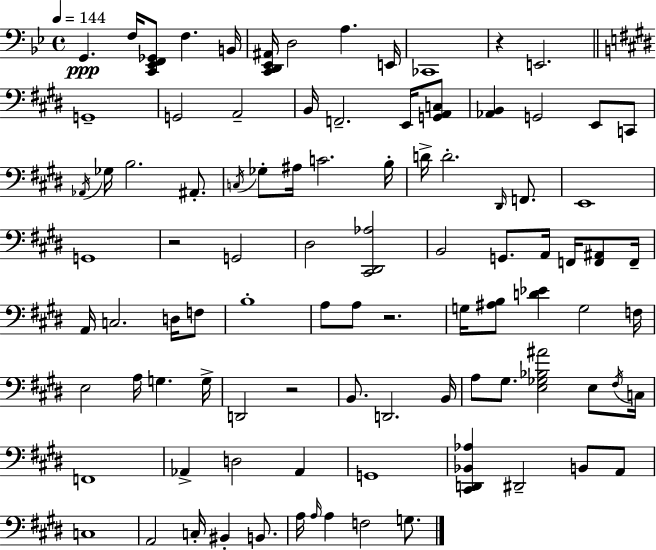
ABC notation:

X:1
T:
M:C
L:1/8
Q:1/4=144
K:Bb clef=bass
!ppp!G,,3 F,/2 [C,,E,,F,,_G,,] F,3 =B,,/2 | [C,,D,,E,,^A,,]/2 D,4 =A,3 =E,,/2 | _C,,8 | z2 =E,,6 ||
K:E clef=bass
!tenuto!=G,,8 | =G,,4 !tenuto!A,,4 | B,,/2 !tenuto!=F,,6 E,,/2 [=G,,A,,=C,] | [_A,,B,,]2 =G,,4 E,, =C,, |
{/_A,,/2} _G,/2 B,6 .^A,,3/2 | {/=C,/2} ._G, ^A,/2 =C6 .B,/2 | !accent!=D/2 .=D6 {^D,,/2} =F,,3/2 | E,,8 |
=G,,8 | z4 =G,,4 | D,4 [C,,D,,_A,]4 | B,,4 =G,,3/2 A,,/2 =F,,/2 [=F,,^A,,] !tenuto!=F,,/2 |
A,,/2 =C,6 =D,/2 =F, | .B,8 | A, A, z6 | =G,/2 [^A,B,] [=D_E]2 =G,4 =F,/2 |
E,4 A,/2 =G,3 !accent!=G,/2 | =D,,4 z4 | B,,3/2 =D,,6 B,,/2 | A, G,3/2 [E,_G,_B,^A]4 E, {/F,/2} =C,/2 |
=F,,8 | !accent!_A,,2 =D,4 _A,,2 | =G,,8 | [C,,=D,,_B,,_A,]2 !tenuto!^D,,4 =B,, =A,, |
=C,8 | A,,4 .=C,/2 .^B,,2 =B,,3/2 | A,/2 {A,/2} A,2 =F,4 =G,3/2 |]